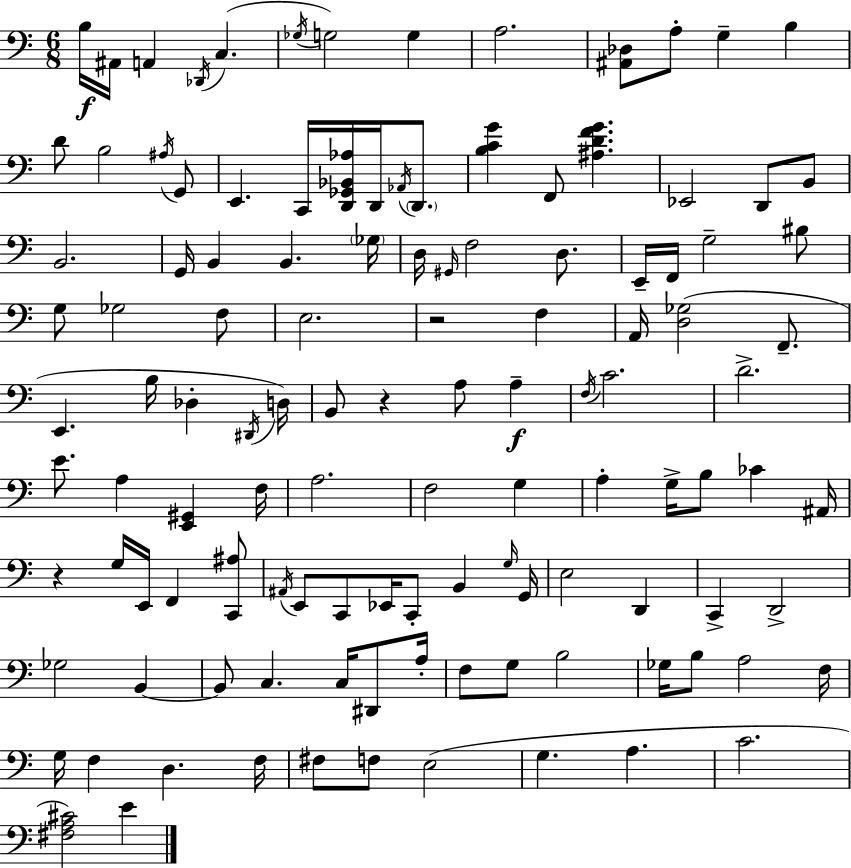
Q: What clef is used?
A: bass